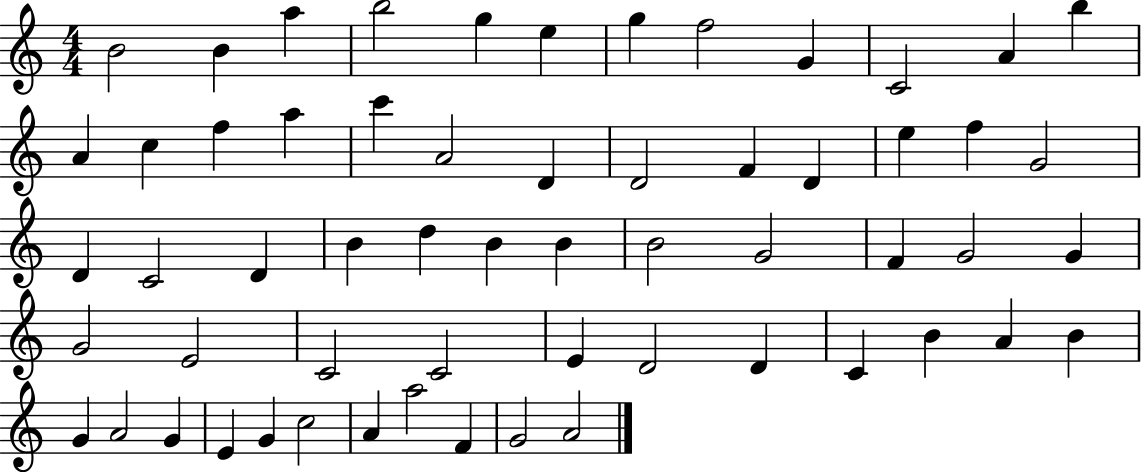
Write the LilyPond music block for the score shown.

{
  \clef treble
  \numericTimeSignature
  \time 4/4
  \key c \major
  b'2 b'4 a''4 | b''2 g''4 e''4 | g''4 f''2 g'4 | c'2 a'4 b''4 | \break a'4 c''4 f''4 a''4 | c'''4 a'2 d'4 | d'2 f'4 d'4 | e''4 f''4 g'2 | \break d'4 c'2 d'4 | b'4 d''4 b'4 b'4 | b'2 g'2 | f'4 g'2 g'4 | \break g'2 e'2 | c'2 c'2 | e'4 d'2 d'4 | c'4 b'4 a'4 b'4 | \break g'4 a'2 g'4 | e'4 g'4 c''2 | a'4 a''2 f'4 | g'2 a'2 | \break \bar "|."
}